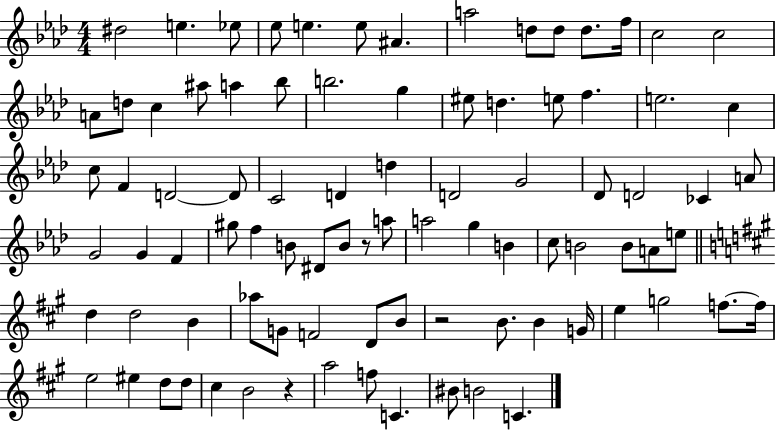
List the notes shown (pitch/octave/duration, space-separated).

D#5/h E5/q. Eb5/e Eb5/e E5/q. E5/e A#4/q. A5/h D5/e D5/e D5/e. F5/s C5/h C5/h A4/e D5/e C5/q A#5/e A5/q Bb5/e B5/h. G5/q E#5/e D5/q. E5/e F5/q. E5/h. C5/q C5/e F4/q D4/h D4/e C4/h D4/q D5/q D4/h G4/h Db4/e D4/h Cb4/q A4/e G4/h G4/q F4/q G#5/e F5/q B4/e D#4/e B4/e R/e A5/e A5/h G5/q B4/q C5/e B4/h B4/e A4/e E5/e D5/q D5/h B4/q Ab5/e G4/e F4/h D4/e B4/e R/h B4/e. B4/q G4/s E5/q G5/h F5/e. F5/s E5/h E#5/q D5/e D5/e C#5/q B4/h R/q A5/h F5/e C4/q. B#4/e B4/h C4/q.